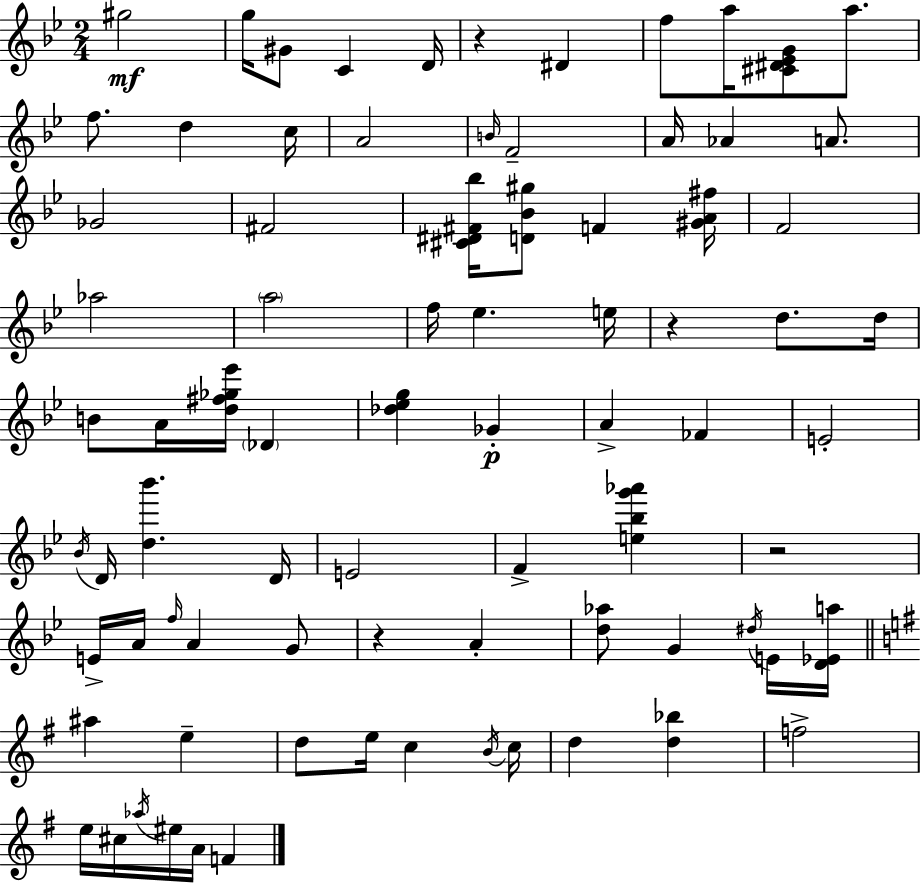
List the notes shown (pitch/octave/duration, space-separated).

G#5/h G5/s G#4/e C4/q D4/s R/q D#4/q F5/e A5/s [C#4,D#4,Eb4,G4]/e A5/e. F5/e. D5/q C5/s A4/h {B4/s} F4/h A4/s Ab4/q A4/e. Gb4/h F#4/h [C#4,D#4,F#4,Bb5]/s [D4,Bb4,G#5]/e F4/q [G#4,A4,F#5]/s F4/h Ab5/h A5/h F5/s Eb5/q. E5/s R/q D5/e. D5/s B4/e A4/s [D5,F#5,Gb5,Eb6]/s Db4/q [Db5,Eb5,G5]/q Gb4/q A4/q Fb4/q E4/h {Bb4/s} D4/s [D5,Bb6]/q. D4/s E4/h F4/q [E5,Bb5,G6,Ab6]/q R/h E4/s A4/s {F5/s} A4/q G4/e R/q A4/q [D5,Ab5]/e G4/q {D#5/s} E4/s [D4,Eb4,A5]/s A#5/q E5/q D5/e E5/s C5/q {B4/s} C5/s D5/q [D5,Bb5]/q F5/h E5/s C#5/s {Ab5/s} E#5/s A4/s F4/q